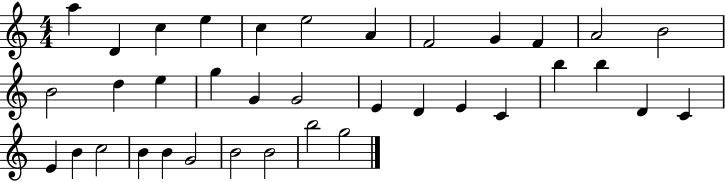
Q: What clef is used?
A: treble